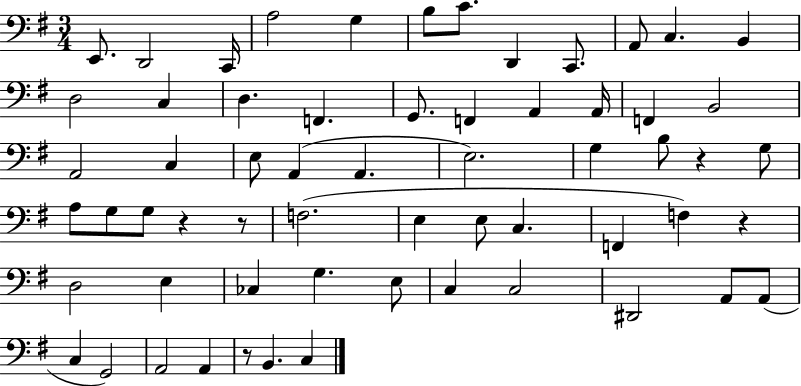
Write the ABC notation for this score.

X:1
T:
M:3/4
L:1/8
K:G clef=bass
E,,3/2 D,,4 C,,/2 | A,4 G,2 | B, C3/2 D,,2 C,,3/2 | A,, C,3 B,,2 |
D,4 C,2 | D,3 =F,,3 | G,,3/2 =F,,2 A,,2 A,,/2 | =F,,2 B,,4 |
A,,4 C,2 | E, (A,,2 A,,3 | E,6) | G,2 B, z2 G, |
A, G, G, z2 z | (=F,6 | E,2 E, C,3 | =F,,2 =F,2) z2 |
D,4 E,2 | _C,2 G,3 E, | C,2 C,4 | ^D,,4 A,, (A,, |
C,2 G,,4) | A,,4 A,,2 | z B,,3 C,2 |]